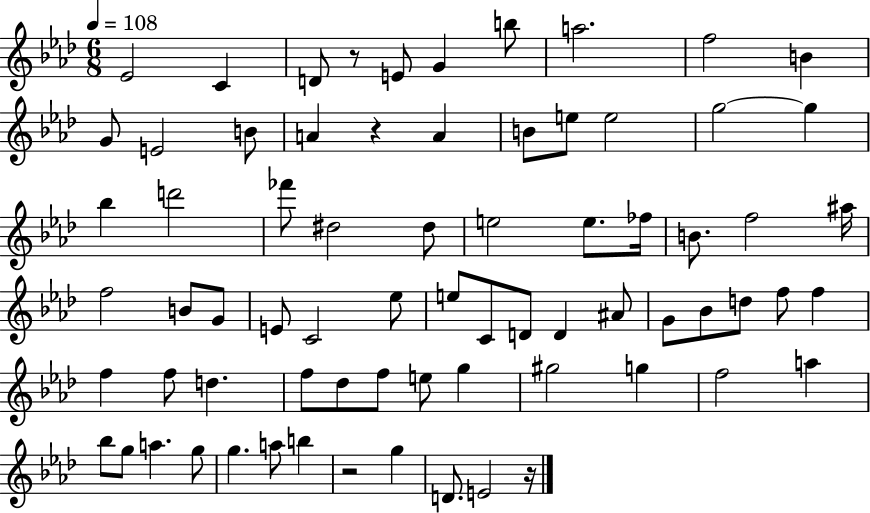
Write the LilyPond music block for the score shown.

{
  \clef treble
  \numericTimeSignature
  \time 6/8
  \key aes \major
  \tempo 4 = 108
  ees'2 c'4 | d'8 r8 e'8 g'4 b''8 | a''2. | f''2 b'4 | \break g'8 e'2 b'8 | a'4 r4 a'4 | b'8 e''8 e''2 | g''2~ g''4 | \break bes''4 d'''2 | fes'''8 dis''2 dis''8 | e''2 e''8. fes''16 | b'8. f''2 ais''16 | \break f''2 b'8 g'8 | e'8 c'2 ees''8 | e''8 c'8 d'8 d'4 ais'8 | g'8 bes'8 d''8 f''8 f''4 | \break f''4 f''8 d''4. | f''8 des''8 f''8 e''8 g''4 | gis''2 g''4 | f''2 a''4 | \break bes''8 g''8 a''4. g''8 | g''4. a''8 b''4 | r2 g''4 | d'8. e'2 r16 | \break \bar "|."
}